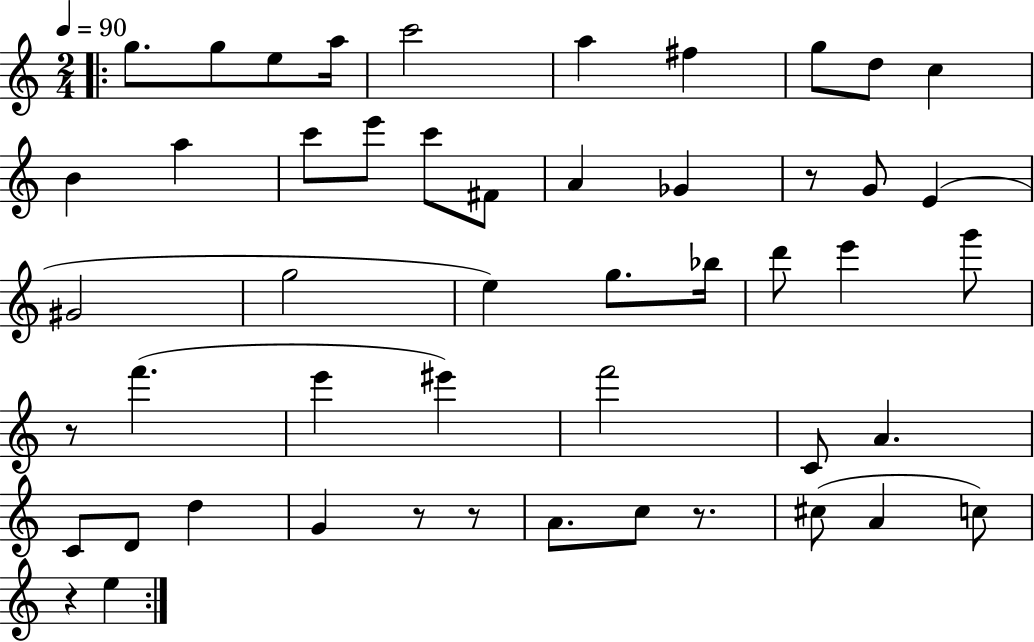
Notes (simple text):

G5/e. G5/e E5/e A5/s C6/h A5/q F#5/q G5/e D5/e C5/q B4/q A5/q C6/e E6/e C6/e F#4/e A4/q Gb4/q R/e G4/e E4/q G#4/h G5/h E5/q G5/e. Bb5/s D6/e E6/q G6/e R/e F6/q. E6/q E#6/q F6/h C4/e A4/q. C4/e D4/e D5/q G4/q R/e R/e A4/e. C5/e R/e. C#5/e A4/q C5/e R/q E5/q